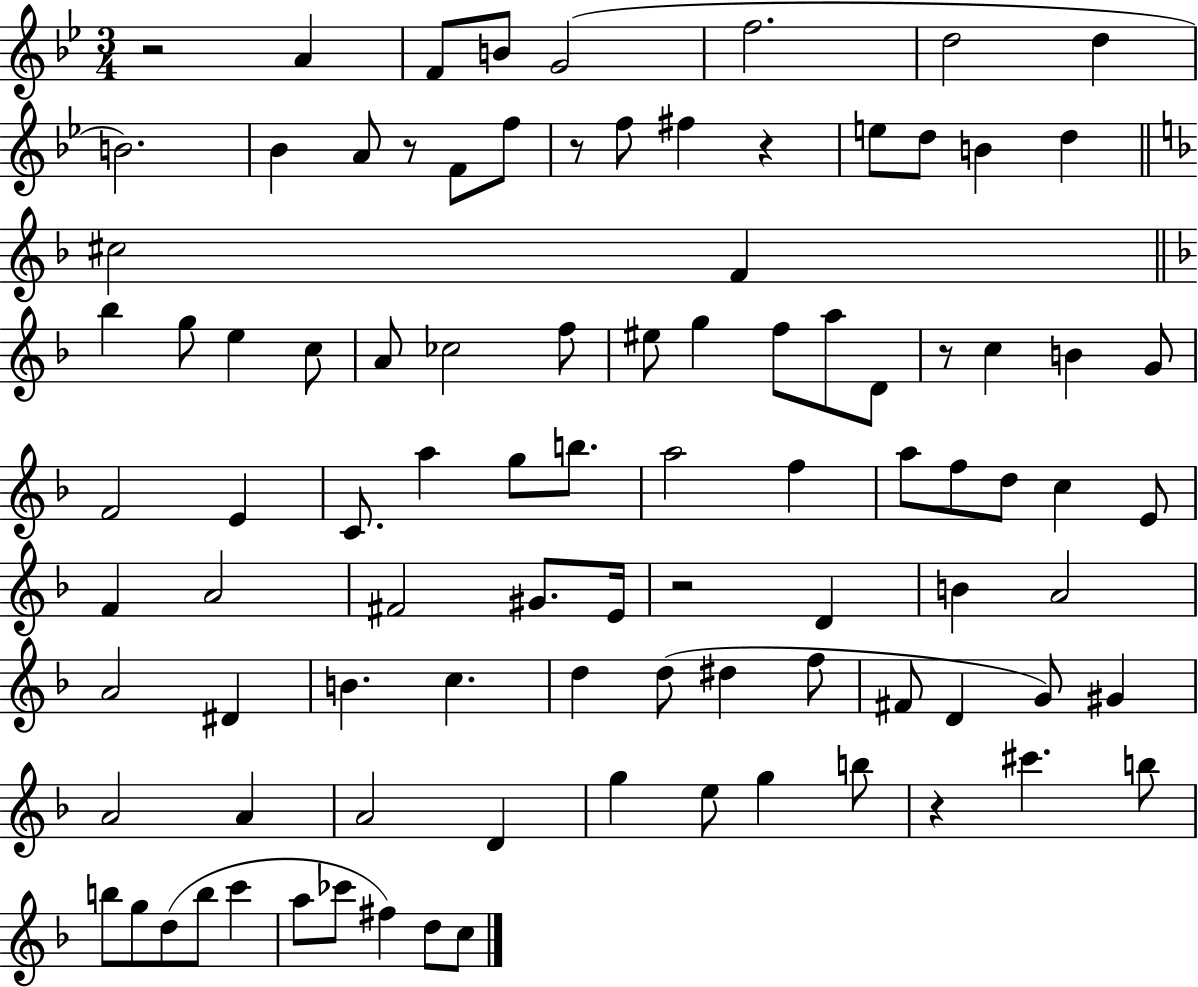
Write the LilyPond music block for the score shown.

{
  \clef treble
  \numericTimeSignature
  \time 3/4
  \key bes \major
  r2 a'4 | f'8 b'8 g'2( | f''2. | d''2 d''4 | \break b'2.) | bes'4 a'8 r8 f'8 f''8 | r8 f''8 fis''4 r4 | e''8 d''8 b'4 d''4 | \break \bar "||" \break \key d \minor cis''2 f'4 | \bar "||" \break \key f \major bes''4 g''8 e''4 c''8 | a'8 ces''2 f''8 | eis''8 g''4 f''8 a''8 d'8 | r8 c''4 b'4 g'8 | \break f'2 e'4 | c'8. a''4 g''8 b''8. | a''2 f''4 | a''8 f''8 d''8 c''4 e'8 | \break f'4 a'2 | fis'2 gis'8. e'16 | r2 d'4 | b'4 a'2 | \break a'2 dis'4 | b'4. c''4. | d''4 d''8( dis''4 f''8 | fis'8 d'4 g'8) gis'4 | \break a'2 a'4 | a'2 d'4 | g''4 e''8 g''4 b''8 | r4 cis'''4. b''8 | \break b''8 g''8 d''8( b''8 c'''4 | a''8 ces'''8 fis''4) d''8 c''8 | \bar "|."
}